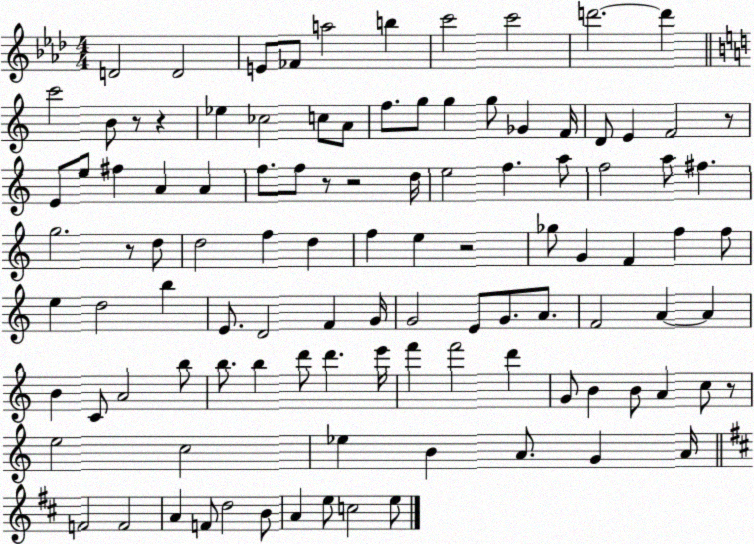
X:1
T:
M:4/4
L:1/8
K:Ab
=D4 =D4 | =E _F =a4 =b2 | c'4 c'4 | =d'6- =d'2 ||
K:C
c'4 B z z2 | _e2 _c4 =c A | f3/2 g g2 g _G2 F/2 | D E2 F4 z |
E e ^f2 A2 A2 | f3/2 f z z4 d/2 | e4 f3 a | f4 a ^f3 |
g6 z d | d4 f2 d2 | f2 e2 z4 | _g =G2 F2 f2 f |
e2 d4 b2 | E3/2 D4 F2 G/2 | G4 E G3/2 A3/2 | F4 A2- A2 |
B2 C A4 b | b3/2 b2 d' d'3 e'/2 | f'2 f'4 d'2 | G B2 B A2 c z |
e4 c4 | _e2 B2 A3/2 G2 A/2 ||
K:D
=F4 =F4 | A2 =F d4 B | A2 e =c4 e |]